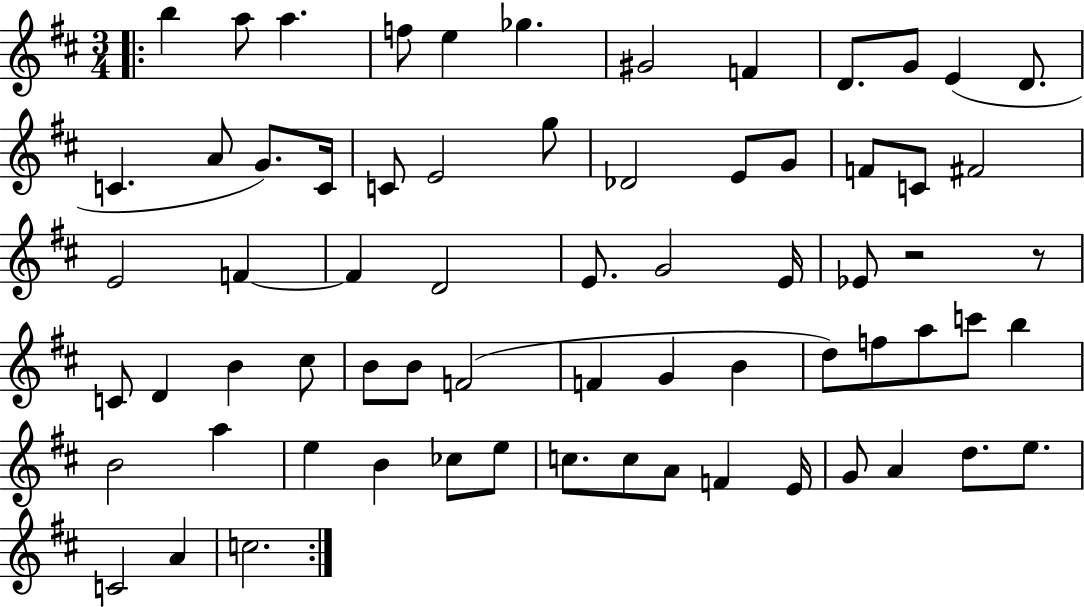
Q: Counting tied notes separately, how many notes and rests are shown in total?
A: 68